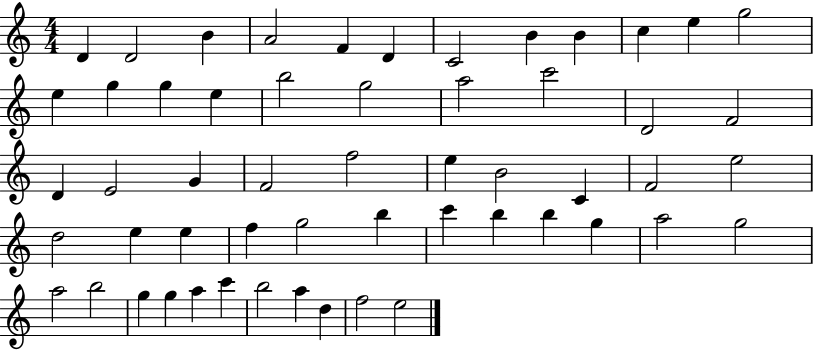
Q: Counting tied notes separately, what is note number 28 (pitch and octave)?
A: E5